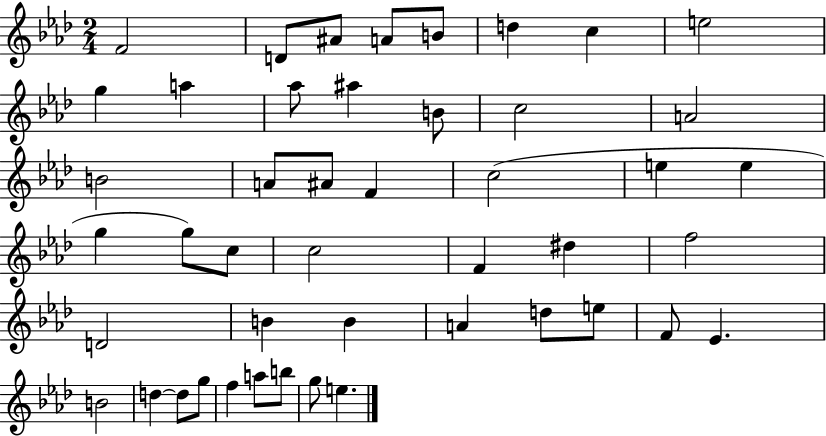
X:1
T:
M:2/4
L:1/8
K:Ab
F4 | =D ^A =A =B | =d2 c2 | =e4 |
g2 =a2 | a ^a2 =B | c4 | =A4 |
=B4 | =A ^A F2 | (c4 | =e2 =e2 |
g2 g) c | c4 | F2 ^d2 | f4 |
=D4 | =B2 =B2 | =A2 =d =e | F E3 |
=B4 | =d2- =d g | f2 =a =b | g =e3 |]